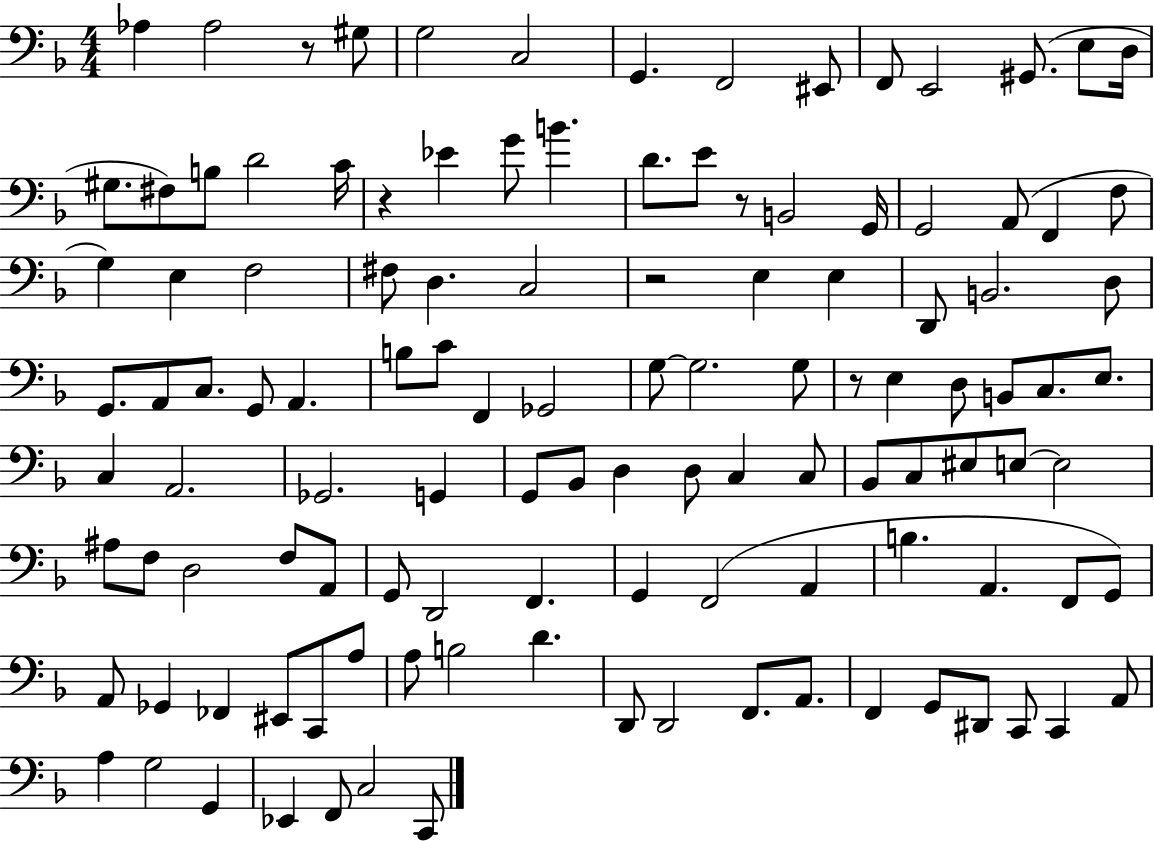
{
  \clef bass
  \numericTimeSignature
  \time 4/4
  \key f \major
  aes4 aes2 r8 gis8 | g2 c2 | g,4. f,2 eis,8 | f,8 e,2 gis,8.( e8 d16 | \break gis8. fis8) b8 d'2 c'16 | r4 ees'4 g'8 b'4. | d'8. e'8 r8 b,2 g,16 | g,2 a,8( f,4 f8 | \break g4) e4 f2 | fis8 d4. c2 | r2 e4 e4 | d,8 b,2. d8 | \break g,8. a,8 c8. g,8 a,4. | b8 c'8 f,4 ges,2 | g8~ g2. g8 | r8 e4 d8 b,8 c8. e8. | \break c4 a,2. | ges,2. g,4 | g,8 bes,8 d4 d8 c4 c8 | bes,8 c8 eis8 e8~ e2 | \break ais8 f8 d2 f8 a,8 | g,8 d,2 f,4. | g,4 f,2( a,4 | b4. a,4. f,8 g,8) | \break a,8 ges,4 fes,4 eis,8 c,8 a8 | a8 b2 d'4. | d,8 d,2 f,8. a,8. | f,4 g,8 dis,8 c,8 c,4 a,8 | \break a4 g2 g,4 | ees,4 f,8 c2 c,8 | \bar "|."
}